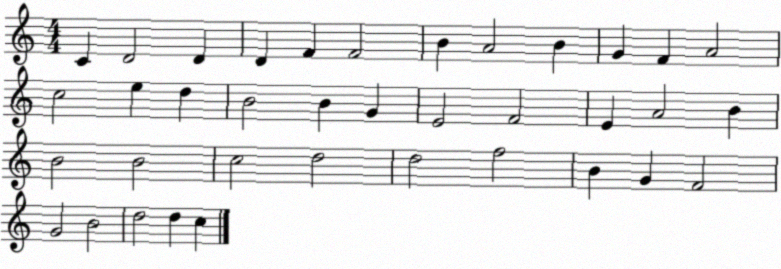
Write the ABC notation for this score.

X:1
T:
M:4/4
L:1/8
K:C
C2 D4 D2 | D2 F2 F4 | B2 A4 B2 | G2 F2 A4 |
c4 e2 d2 | B4 B2 G2 | E4 F4 | E2 A4 B2 |
B4 B4 | c4 d4 | d4 f4 | B2 G2 F4 |
G4 B4 | d4 d2 c2 |]